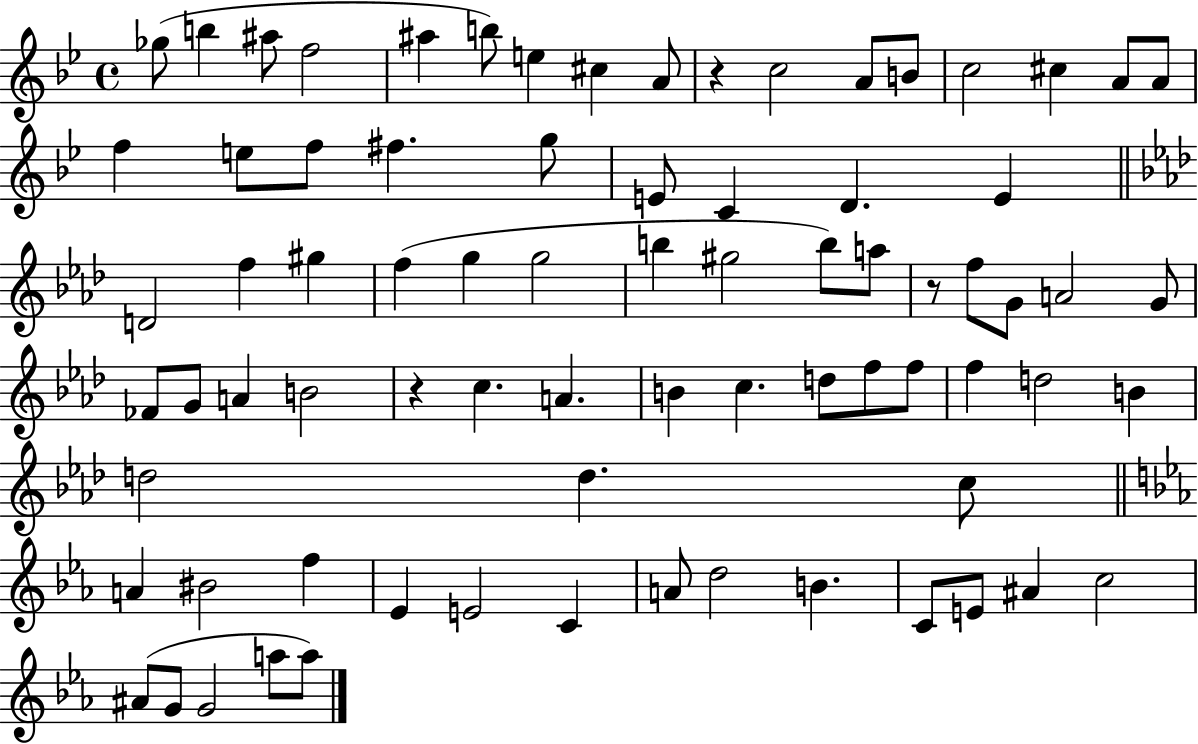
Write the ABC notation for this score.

X:1
T:
M:C
L:1/8
K:Bb
(_g =b2 ^a f4 | ^a2 =b) =e2 ^c2 =A | z2 c4 A =B | c4 ^c2 A A |
f2 =e f ^f3 g | =E C2 D3 =E2 ||
K:Ab
=D4 f2 ^g2 | (f2 g2 g4 | =b2 ^g4 =b) =a | z f G =A4 G |
_F G =A2 =B4 | z2 c3 =A3 | =B2 c3 =d f f | f2 =d4 =B2 |
=d4 =d3 c ||
K:Eb
=A2 ^B4 f2 | E2 =E4 C2 | =A d4 =B3 | C =E ^A2 c4 |
(^A G G4 =a =a) |]